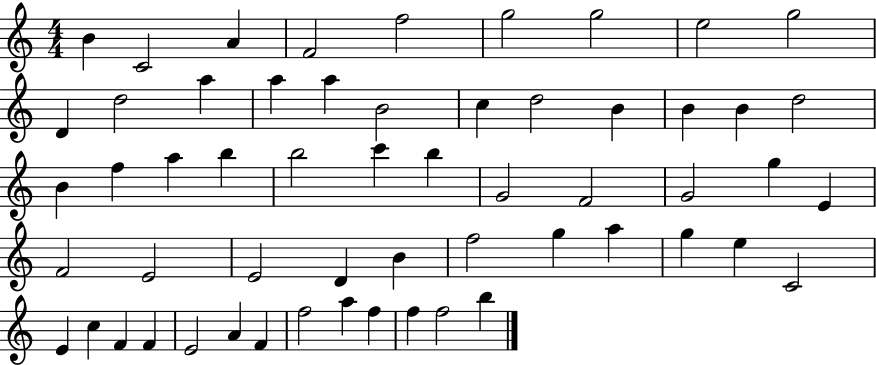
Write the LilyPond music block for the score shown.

{
  \clef treble
  \numericTimeSignature
  \time 4/4
  \key c \major
  b'4 c'2 a'4 | f'2 f''2 | g''2 g''2 | e''2 g''2 | \break d'4 d''2 a''4 | a''4 a''4 b'2 | c''4 d''2 b'4 | b'4 b'4 d''2 | \break b'4 f''4 a''4 b''4 | b''2 c'''4 b''4 | g'2 f'2 | g'2 g''4 e'4 | \break f'2 e'2 | e'2 d'4 b'4 | f''2 g''4 a''4 | g''4 e''4 c'2 | \break e'4 c''4 f'4 f'4 | e'2 a'4 f'4 | f''2 a''4 f''4 | f''4 f''2 b''4 | \break \bar "|."
}